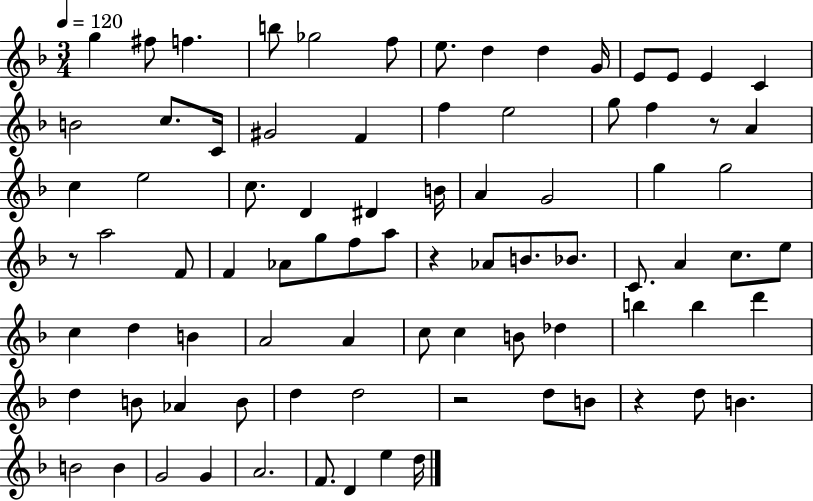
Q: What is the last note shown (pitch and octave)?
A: D5